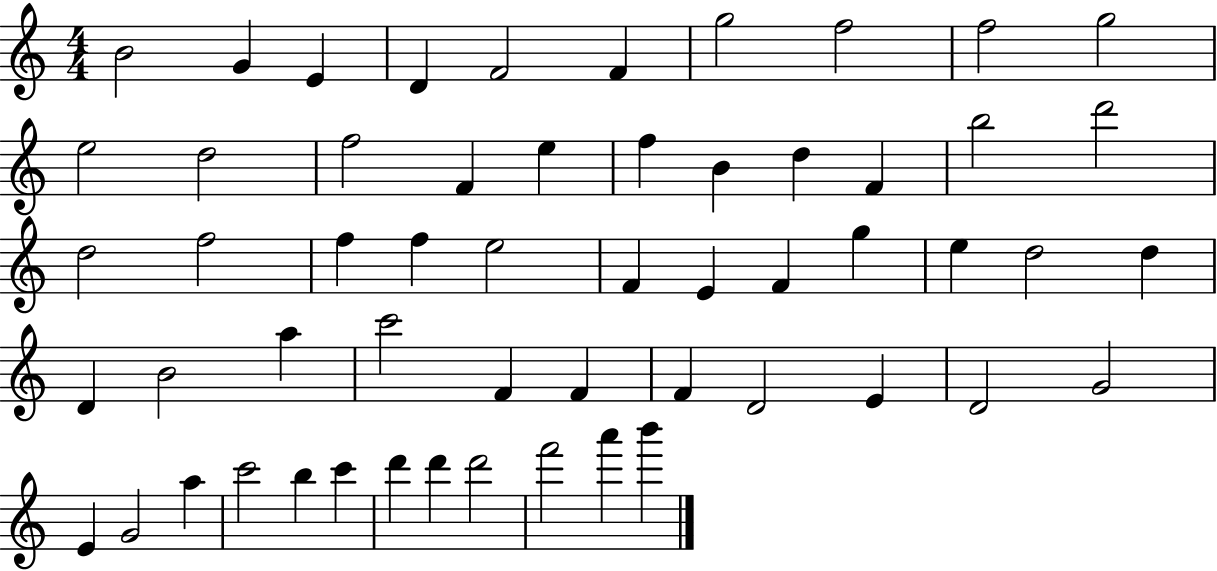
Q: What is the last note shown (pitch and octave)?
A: B6